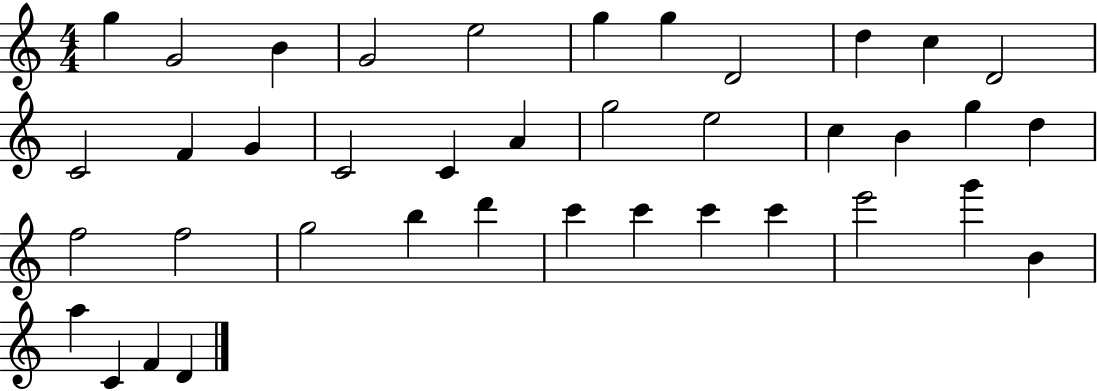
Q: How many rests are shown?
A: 0